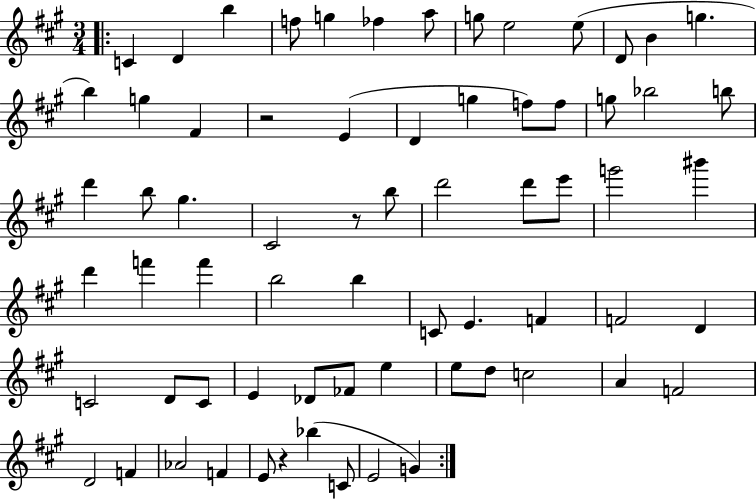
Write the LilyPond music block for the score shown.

{
  \clef treble
  \numericTimeSignature
  \time 3/4
  \key a \major
  \repeat volta 2 { \bar ".|:" c'4 d'4 b''4 | f''8 g''4 fes''4 a''8 | g''8 e''2 e''8( | d'8 b'4 g''4. | \break b''4) g''4 fis'4 | r2 e'4( | d'4 g''4 f''8) f''8 | g''8 bes''2 b''8 | \break d'''4 b''8 gis''4. | cis'2 r8 b''8 | d'''2 d'''8 e'''8 | g'''2 bis'''4 | \break d'''4 f'''4 f'''4 | b''2 b''4 | c'8 e'4. f'4 | f'2 d'4 | \break c'2 d'8 c'8 | e'4 des'8 fes'8 e''4 | e''8 d''8 c''2 | a'4 f'2 | \break d'2 f'4 | aes'2 f'4 | e'8 r4 bes''4( c'8 | e'2 g'4) | \break }
}